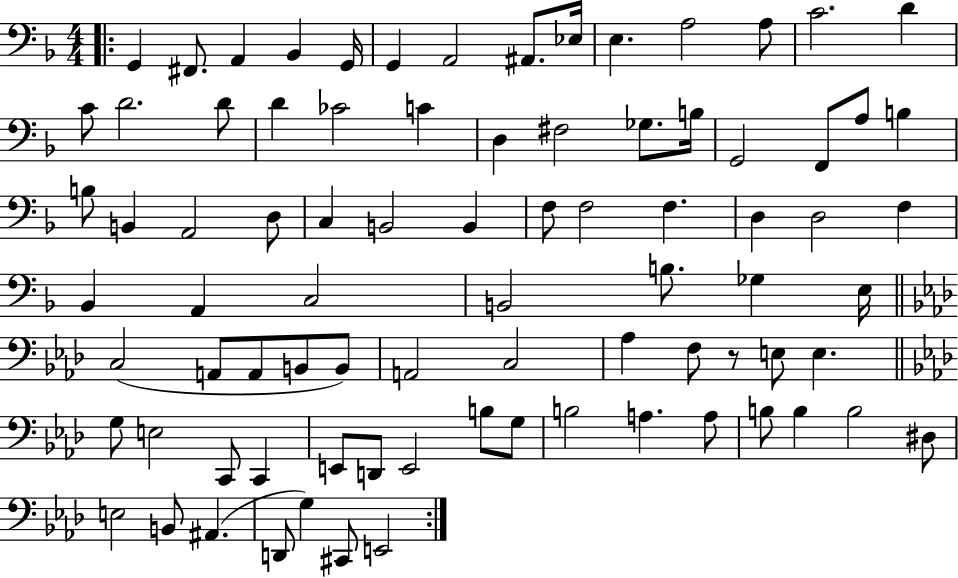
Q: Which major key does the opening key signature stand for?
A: F major